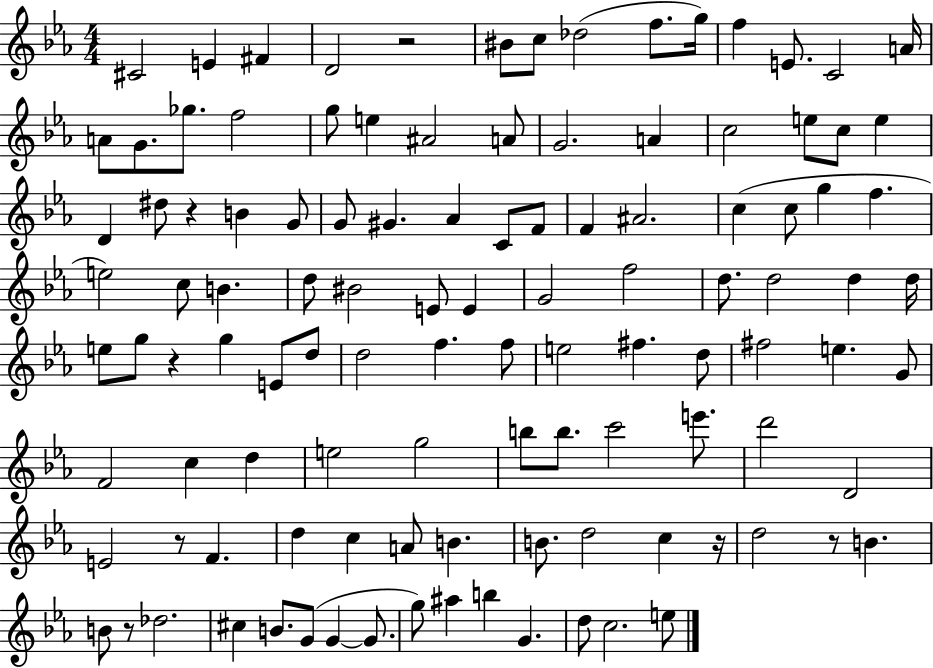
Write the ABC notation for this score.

X:1
T:
M:4/4
L:1/8
K:Eb
^C4 =E2 ^F2 | D4 z4 | ^B c (_d4 f3/2 g/2) | f2 =E3/2 C4 =A/2 |
=A G3/2 _g3/2 f4 | g =e2 ^A4 =A | G6 =A2 | c4 =e c =e2 |
D2 ^d z2 =B2 G | G ^G3 A2 C F | F2 ^A6 | (c2 c g2 f3 |
=e4) c =B3 | d ^B4 =E =E2 | G4 f4 | d3/2 d4 d2 d/2 |
=e g z2 g2 =E d | d4 f3 f | =e4 ^f3 d | ^f4 =e3 G |
F4 c2 d2 | =e4 g4 | =b =b3/2 c'4 =e'3/2 | d'4 D4 |
=E4 z F3 | d2 c2 =A =B3 | =B3/2 d4 c2 z/2 | d4 z =B3 |
=B z _d6 | ^c2 =B3/2 (G G2- G3/2 | g) ^a2 =b2 G3 | d c6 =e |]